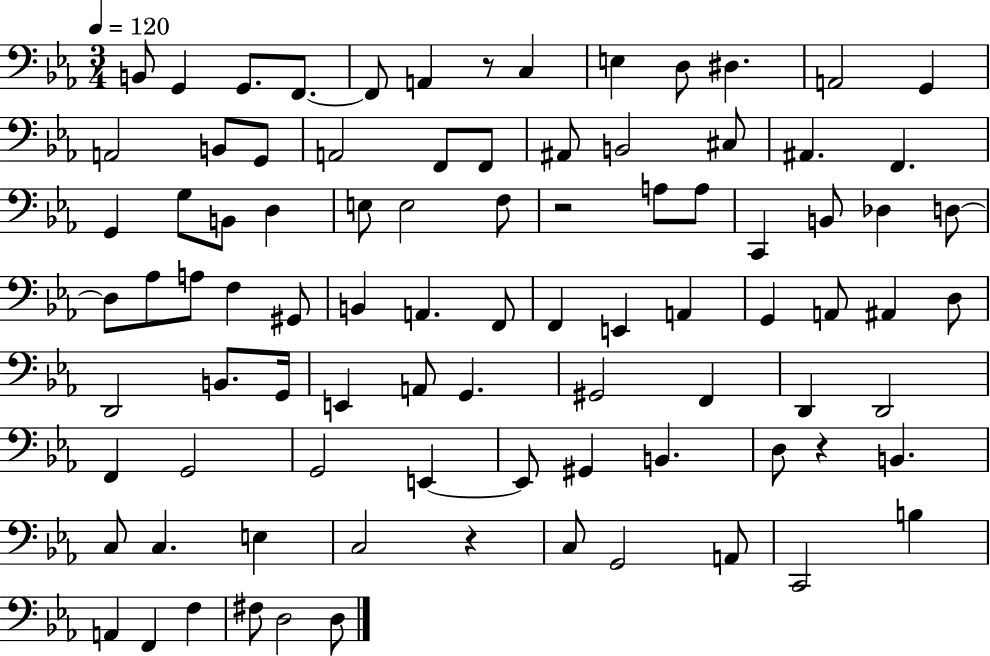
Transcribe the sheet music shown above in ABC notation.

X:1
T:
M:3/4
L:1/8
Q:1/4=120
K:Eb clef=bass
=B,, G,,2 G,,3/2 F,,3/2- | F,, =A,,2 z C,2 | =E,2 D, ^D,3 | =A,,4 G,,2 |
=A,,4 =B,, G,, | =A,,4 F,, F,, | ^A,, =B,,4 ^C, | ^A,,3 F,,3 |
G,,2 G, =B,, D,2 | =E, =E,4 F, | z4 =A, =A, | C,,2 =B,, _D,2 =D,- |
D, A, =A, F,2 ^G,, | =B,,2 =A,,3 F,, | F,,2 =E,,2 =A,,2 | G,,2 =A,, ^A,,2 D, |
D,,4 =B,,3/2 G,,/2 | =E,,2 =A,, G,,3 | ^G,,4 F,,2 | D,,2 D,,4 |
F,,2 G,,4 | G,,4 =E,,2- | =E,, ^G,,2 =B,,3 | D, z2 =B,,3 |
C, C,3 =E,2 | C,4 z2 | C, G,,4 =A,, | C,,4 =B,2 |
=A,,2 F,,2 F,2 | ^F, D,4 D, |]